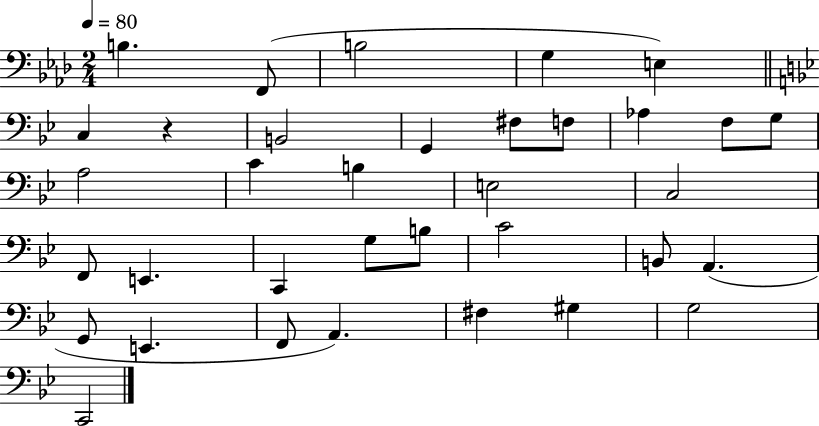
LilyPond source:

{
  \clef bass
  \numericTimeSignature
  \time 2/4
  \key aes \major
  \tempo 4 = 80
  b4. f,8( | b2 | g4 e4) | \bar "||" \break \key g \minor c4 r4 | b,2 | g,4 fis8 f8 | aes4 f8 g8 | \break a2 | c'4 b4 | e2 | c2 | \break f,8 e,4. | c,4 g8 b8 | c'2 | b,8 a,4.( | \break g,8 e,4. | f,8 a,4.) | fis4 gis4 | g2 | \break c,2 | \bar "|."
}